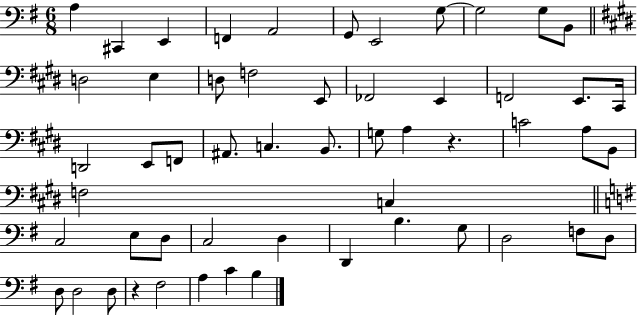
{
  \clef bass
  \numericTimeSignature
  \time 6/8
  \key g \major
  a4 cis,4 e,4 | f,4 a,2 | g,8 e,2 g8~ | g2 g8 b,8 | \break \bar "||" \break \key e \major d2 e4 | d8 f2 e,8 | fes,2 e,4 | f,2 e,8. cis,16 | \break d,2 e,8 f,8 | ais,8. c4. b,8. | g8 a4 r4. | c'2 a8 b,8 | \break f2 c4 | \bar "||" \break \key g \major c2 e8 d8 | c2 d4 | d,4 b4. g8 | d2 f8 d8 | \break d8 d2 d8 | r4 fis2 | a4 c'4 b4 | \bar "|."
}